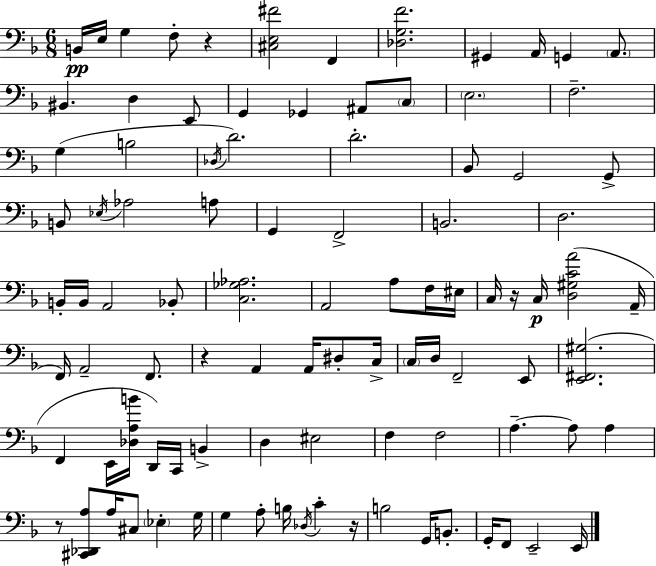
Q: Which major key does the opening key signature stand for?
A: F major